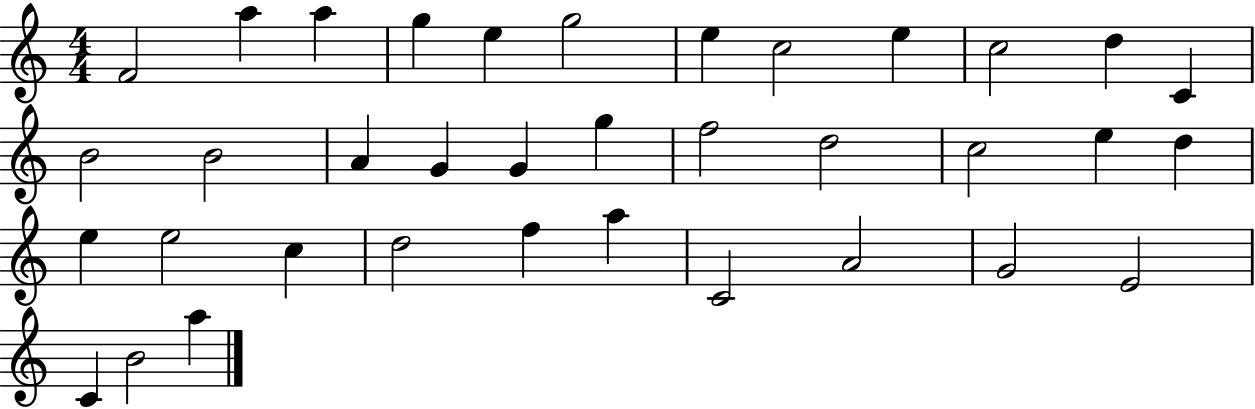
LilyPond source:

{
  \clef treble
  \numericTimeSignature
  \time 4/4
  \key c \major
  f'2 a''4 a''4 | g''4 e''4 g''2 | e''4 c''2 e''4 | c''2 d''4 c'4 | \break b'2 b'2 | a'4 g'4 g'4 g''4 | f''2 d''2 | c''2 e''4 d''4 | \break e''4 e''2 c''4 | d''2 f''4 a''4 | c'2 a'2 | g'2 e'2 | \break c'4 b'2 a''4 | \bar "|."
}